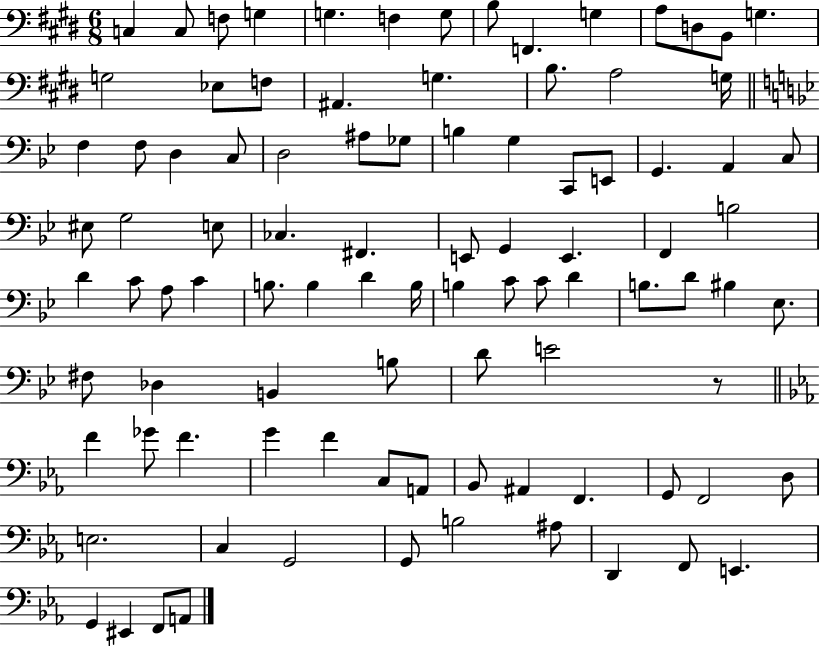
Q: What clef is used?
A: bass